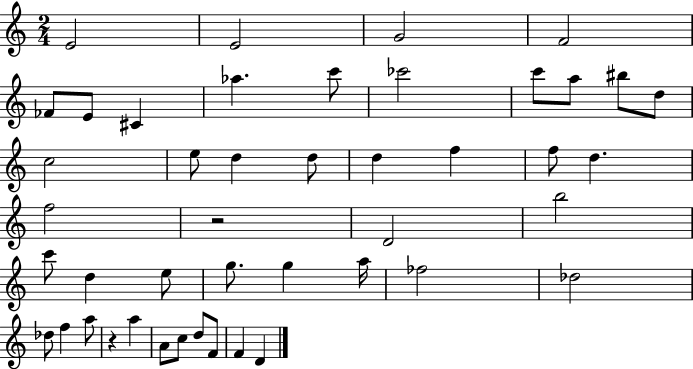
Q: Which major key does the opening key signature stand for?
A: C major